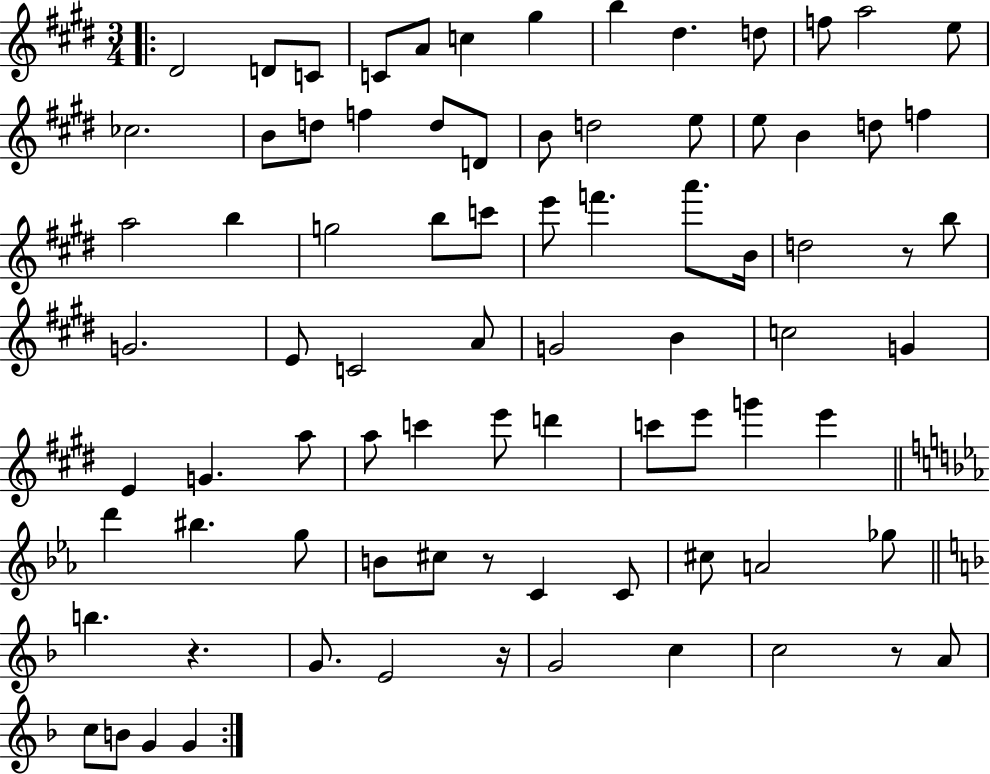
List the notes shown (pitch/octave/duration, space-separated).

D#4/h D4/e C4/e C4/e A4/e C5/q G#5/q B5/q D#5/q. D5/e F5/e A5/h E5/e Cb5/h. B4/e D5/e F5/q D5/e D4/e B4/e D5/h E5/e E5/e B4/q D5/e F5/q A5/h B5/q G5/h B5/e C6/e E6/e F6/q. A6/e. B4/s D5/h R/e B5/e G4/h. E4/e C4/h A4/e G4/h B4/q C5/h G4/q E4/q G4/q. A5/e A5/e C6/q E6/e D6/q C6/e E6/e G6/q E6/q D6/q B#5/q. G5/e B4/e C#5/e R/e C4/q C4/e C#5/e A4/h Gb5/e B5/q. R/q. G4/e. E4/h R/s G4/h C5/q C5/h R/e A4/e C5/e B4/e G4/q G4/q